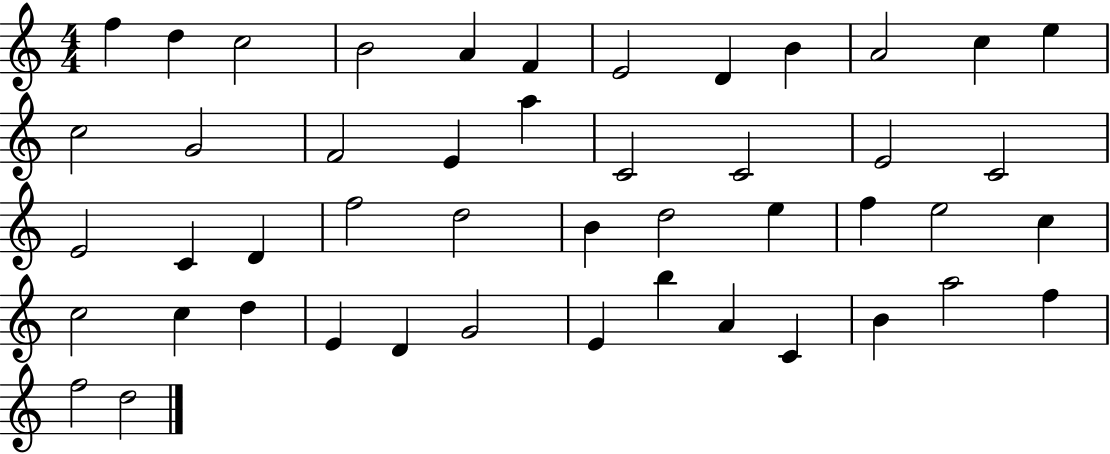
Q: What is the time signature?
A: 4/4